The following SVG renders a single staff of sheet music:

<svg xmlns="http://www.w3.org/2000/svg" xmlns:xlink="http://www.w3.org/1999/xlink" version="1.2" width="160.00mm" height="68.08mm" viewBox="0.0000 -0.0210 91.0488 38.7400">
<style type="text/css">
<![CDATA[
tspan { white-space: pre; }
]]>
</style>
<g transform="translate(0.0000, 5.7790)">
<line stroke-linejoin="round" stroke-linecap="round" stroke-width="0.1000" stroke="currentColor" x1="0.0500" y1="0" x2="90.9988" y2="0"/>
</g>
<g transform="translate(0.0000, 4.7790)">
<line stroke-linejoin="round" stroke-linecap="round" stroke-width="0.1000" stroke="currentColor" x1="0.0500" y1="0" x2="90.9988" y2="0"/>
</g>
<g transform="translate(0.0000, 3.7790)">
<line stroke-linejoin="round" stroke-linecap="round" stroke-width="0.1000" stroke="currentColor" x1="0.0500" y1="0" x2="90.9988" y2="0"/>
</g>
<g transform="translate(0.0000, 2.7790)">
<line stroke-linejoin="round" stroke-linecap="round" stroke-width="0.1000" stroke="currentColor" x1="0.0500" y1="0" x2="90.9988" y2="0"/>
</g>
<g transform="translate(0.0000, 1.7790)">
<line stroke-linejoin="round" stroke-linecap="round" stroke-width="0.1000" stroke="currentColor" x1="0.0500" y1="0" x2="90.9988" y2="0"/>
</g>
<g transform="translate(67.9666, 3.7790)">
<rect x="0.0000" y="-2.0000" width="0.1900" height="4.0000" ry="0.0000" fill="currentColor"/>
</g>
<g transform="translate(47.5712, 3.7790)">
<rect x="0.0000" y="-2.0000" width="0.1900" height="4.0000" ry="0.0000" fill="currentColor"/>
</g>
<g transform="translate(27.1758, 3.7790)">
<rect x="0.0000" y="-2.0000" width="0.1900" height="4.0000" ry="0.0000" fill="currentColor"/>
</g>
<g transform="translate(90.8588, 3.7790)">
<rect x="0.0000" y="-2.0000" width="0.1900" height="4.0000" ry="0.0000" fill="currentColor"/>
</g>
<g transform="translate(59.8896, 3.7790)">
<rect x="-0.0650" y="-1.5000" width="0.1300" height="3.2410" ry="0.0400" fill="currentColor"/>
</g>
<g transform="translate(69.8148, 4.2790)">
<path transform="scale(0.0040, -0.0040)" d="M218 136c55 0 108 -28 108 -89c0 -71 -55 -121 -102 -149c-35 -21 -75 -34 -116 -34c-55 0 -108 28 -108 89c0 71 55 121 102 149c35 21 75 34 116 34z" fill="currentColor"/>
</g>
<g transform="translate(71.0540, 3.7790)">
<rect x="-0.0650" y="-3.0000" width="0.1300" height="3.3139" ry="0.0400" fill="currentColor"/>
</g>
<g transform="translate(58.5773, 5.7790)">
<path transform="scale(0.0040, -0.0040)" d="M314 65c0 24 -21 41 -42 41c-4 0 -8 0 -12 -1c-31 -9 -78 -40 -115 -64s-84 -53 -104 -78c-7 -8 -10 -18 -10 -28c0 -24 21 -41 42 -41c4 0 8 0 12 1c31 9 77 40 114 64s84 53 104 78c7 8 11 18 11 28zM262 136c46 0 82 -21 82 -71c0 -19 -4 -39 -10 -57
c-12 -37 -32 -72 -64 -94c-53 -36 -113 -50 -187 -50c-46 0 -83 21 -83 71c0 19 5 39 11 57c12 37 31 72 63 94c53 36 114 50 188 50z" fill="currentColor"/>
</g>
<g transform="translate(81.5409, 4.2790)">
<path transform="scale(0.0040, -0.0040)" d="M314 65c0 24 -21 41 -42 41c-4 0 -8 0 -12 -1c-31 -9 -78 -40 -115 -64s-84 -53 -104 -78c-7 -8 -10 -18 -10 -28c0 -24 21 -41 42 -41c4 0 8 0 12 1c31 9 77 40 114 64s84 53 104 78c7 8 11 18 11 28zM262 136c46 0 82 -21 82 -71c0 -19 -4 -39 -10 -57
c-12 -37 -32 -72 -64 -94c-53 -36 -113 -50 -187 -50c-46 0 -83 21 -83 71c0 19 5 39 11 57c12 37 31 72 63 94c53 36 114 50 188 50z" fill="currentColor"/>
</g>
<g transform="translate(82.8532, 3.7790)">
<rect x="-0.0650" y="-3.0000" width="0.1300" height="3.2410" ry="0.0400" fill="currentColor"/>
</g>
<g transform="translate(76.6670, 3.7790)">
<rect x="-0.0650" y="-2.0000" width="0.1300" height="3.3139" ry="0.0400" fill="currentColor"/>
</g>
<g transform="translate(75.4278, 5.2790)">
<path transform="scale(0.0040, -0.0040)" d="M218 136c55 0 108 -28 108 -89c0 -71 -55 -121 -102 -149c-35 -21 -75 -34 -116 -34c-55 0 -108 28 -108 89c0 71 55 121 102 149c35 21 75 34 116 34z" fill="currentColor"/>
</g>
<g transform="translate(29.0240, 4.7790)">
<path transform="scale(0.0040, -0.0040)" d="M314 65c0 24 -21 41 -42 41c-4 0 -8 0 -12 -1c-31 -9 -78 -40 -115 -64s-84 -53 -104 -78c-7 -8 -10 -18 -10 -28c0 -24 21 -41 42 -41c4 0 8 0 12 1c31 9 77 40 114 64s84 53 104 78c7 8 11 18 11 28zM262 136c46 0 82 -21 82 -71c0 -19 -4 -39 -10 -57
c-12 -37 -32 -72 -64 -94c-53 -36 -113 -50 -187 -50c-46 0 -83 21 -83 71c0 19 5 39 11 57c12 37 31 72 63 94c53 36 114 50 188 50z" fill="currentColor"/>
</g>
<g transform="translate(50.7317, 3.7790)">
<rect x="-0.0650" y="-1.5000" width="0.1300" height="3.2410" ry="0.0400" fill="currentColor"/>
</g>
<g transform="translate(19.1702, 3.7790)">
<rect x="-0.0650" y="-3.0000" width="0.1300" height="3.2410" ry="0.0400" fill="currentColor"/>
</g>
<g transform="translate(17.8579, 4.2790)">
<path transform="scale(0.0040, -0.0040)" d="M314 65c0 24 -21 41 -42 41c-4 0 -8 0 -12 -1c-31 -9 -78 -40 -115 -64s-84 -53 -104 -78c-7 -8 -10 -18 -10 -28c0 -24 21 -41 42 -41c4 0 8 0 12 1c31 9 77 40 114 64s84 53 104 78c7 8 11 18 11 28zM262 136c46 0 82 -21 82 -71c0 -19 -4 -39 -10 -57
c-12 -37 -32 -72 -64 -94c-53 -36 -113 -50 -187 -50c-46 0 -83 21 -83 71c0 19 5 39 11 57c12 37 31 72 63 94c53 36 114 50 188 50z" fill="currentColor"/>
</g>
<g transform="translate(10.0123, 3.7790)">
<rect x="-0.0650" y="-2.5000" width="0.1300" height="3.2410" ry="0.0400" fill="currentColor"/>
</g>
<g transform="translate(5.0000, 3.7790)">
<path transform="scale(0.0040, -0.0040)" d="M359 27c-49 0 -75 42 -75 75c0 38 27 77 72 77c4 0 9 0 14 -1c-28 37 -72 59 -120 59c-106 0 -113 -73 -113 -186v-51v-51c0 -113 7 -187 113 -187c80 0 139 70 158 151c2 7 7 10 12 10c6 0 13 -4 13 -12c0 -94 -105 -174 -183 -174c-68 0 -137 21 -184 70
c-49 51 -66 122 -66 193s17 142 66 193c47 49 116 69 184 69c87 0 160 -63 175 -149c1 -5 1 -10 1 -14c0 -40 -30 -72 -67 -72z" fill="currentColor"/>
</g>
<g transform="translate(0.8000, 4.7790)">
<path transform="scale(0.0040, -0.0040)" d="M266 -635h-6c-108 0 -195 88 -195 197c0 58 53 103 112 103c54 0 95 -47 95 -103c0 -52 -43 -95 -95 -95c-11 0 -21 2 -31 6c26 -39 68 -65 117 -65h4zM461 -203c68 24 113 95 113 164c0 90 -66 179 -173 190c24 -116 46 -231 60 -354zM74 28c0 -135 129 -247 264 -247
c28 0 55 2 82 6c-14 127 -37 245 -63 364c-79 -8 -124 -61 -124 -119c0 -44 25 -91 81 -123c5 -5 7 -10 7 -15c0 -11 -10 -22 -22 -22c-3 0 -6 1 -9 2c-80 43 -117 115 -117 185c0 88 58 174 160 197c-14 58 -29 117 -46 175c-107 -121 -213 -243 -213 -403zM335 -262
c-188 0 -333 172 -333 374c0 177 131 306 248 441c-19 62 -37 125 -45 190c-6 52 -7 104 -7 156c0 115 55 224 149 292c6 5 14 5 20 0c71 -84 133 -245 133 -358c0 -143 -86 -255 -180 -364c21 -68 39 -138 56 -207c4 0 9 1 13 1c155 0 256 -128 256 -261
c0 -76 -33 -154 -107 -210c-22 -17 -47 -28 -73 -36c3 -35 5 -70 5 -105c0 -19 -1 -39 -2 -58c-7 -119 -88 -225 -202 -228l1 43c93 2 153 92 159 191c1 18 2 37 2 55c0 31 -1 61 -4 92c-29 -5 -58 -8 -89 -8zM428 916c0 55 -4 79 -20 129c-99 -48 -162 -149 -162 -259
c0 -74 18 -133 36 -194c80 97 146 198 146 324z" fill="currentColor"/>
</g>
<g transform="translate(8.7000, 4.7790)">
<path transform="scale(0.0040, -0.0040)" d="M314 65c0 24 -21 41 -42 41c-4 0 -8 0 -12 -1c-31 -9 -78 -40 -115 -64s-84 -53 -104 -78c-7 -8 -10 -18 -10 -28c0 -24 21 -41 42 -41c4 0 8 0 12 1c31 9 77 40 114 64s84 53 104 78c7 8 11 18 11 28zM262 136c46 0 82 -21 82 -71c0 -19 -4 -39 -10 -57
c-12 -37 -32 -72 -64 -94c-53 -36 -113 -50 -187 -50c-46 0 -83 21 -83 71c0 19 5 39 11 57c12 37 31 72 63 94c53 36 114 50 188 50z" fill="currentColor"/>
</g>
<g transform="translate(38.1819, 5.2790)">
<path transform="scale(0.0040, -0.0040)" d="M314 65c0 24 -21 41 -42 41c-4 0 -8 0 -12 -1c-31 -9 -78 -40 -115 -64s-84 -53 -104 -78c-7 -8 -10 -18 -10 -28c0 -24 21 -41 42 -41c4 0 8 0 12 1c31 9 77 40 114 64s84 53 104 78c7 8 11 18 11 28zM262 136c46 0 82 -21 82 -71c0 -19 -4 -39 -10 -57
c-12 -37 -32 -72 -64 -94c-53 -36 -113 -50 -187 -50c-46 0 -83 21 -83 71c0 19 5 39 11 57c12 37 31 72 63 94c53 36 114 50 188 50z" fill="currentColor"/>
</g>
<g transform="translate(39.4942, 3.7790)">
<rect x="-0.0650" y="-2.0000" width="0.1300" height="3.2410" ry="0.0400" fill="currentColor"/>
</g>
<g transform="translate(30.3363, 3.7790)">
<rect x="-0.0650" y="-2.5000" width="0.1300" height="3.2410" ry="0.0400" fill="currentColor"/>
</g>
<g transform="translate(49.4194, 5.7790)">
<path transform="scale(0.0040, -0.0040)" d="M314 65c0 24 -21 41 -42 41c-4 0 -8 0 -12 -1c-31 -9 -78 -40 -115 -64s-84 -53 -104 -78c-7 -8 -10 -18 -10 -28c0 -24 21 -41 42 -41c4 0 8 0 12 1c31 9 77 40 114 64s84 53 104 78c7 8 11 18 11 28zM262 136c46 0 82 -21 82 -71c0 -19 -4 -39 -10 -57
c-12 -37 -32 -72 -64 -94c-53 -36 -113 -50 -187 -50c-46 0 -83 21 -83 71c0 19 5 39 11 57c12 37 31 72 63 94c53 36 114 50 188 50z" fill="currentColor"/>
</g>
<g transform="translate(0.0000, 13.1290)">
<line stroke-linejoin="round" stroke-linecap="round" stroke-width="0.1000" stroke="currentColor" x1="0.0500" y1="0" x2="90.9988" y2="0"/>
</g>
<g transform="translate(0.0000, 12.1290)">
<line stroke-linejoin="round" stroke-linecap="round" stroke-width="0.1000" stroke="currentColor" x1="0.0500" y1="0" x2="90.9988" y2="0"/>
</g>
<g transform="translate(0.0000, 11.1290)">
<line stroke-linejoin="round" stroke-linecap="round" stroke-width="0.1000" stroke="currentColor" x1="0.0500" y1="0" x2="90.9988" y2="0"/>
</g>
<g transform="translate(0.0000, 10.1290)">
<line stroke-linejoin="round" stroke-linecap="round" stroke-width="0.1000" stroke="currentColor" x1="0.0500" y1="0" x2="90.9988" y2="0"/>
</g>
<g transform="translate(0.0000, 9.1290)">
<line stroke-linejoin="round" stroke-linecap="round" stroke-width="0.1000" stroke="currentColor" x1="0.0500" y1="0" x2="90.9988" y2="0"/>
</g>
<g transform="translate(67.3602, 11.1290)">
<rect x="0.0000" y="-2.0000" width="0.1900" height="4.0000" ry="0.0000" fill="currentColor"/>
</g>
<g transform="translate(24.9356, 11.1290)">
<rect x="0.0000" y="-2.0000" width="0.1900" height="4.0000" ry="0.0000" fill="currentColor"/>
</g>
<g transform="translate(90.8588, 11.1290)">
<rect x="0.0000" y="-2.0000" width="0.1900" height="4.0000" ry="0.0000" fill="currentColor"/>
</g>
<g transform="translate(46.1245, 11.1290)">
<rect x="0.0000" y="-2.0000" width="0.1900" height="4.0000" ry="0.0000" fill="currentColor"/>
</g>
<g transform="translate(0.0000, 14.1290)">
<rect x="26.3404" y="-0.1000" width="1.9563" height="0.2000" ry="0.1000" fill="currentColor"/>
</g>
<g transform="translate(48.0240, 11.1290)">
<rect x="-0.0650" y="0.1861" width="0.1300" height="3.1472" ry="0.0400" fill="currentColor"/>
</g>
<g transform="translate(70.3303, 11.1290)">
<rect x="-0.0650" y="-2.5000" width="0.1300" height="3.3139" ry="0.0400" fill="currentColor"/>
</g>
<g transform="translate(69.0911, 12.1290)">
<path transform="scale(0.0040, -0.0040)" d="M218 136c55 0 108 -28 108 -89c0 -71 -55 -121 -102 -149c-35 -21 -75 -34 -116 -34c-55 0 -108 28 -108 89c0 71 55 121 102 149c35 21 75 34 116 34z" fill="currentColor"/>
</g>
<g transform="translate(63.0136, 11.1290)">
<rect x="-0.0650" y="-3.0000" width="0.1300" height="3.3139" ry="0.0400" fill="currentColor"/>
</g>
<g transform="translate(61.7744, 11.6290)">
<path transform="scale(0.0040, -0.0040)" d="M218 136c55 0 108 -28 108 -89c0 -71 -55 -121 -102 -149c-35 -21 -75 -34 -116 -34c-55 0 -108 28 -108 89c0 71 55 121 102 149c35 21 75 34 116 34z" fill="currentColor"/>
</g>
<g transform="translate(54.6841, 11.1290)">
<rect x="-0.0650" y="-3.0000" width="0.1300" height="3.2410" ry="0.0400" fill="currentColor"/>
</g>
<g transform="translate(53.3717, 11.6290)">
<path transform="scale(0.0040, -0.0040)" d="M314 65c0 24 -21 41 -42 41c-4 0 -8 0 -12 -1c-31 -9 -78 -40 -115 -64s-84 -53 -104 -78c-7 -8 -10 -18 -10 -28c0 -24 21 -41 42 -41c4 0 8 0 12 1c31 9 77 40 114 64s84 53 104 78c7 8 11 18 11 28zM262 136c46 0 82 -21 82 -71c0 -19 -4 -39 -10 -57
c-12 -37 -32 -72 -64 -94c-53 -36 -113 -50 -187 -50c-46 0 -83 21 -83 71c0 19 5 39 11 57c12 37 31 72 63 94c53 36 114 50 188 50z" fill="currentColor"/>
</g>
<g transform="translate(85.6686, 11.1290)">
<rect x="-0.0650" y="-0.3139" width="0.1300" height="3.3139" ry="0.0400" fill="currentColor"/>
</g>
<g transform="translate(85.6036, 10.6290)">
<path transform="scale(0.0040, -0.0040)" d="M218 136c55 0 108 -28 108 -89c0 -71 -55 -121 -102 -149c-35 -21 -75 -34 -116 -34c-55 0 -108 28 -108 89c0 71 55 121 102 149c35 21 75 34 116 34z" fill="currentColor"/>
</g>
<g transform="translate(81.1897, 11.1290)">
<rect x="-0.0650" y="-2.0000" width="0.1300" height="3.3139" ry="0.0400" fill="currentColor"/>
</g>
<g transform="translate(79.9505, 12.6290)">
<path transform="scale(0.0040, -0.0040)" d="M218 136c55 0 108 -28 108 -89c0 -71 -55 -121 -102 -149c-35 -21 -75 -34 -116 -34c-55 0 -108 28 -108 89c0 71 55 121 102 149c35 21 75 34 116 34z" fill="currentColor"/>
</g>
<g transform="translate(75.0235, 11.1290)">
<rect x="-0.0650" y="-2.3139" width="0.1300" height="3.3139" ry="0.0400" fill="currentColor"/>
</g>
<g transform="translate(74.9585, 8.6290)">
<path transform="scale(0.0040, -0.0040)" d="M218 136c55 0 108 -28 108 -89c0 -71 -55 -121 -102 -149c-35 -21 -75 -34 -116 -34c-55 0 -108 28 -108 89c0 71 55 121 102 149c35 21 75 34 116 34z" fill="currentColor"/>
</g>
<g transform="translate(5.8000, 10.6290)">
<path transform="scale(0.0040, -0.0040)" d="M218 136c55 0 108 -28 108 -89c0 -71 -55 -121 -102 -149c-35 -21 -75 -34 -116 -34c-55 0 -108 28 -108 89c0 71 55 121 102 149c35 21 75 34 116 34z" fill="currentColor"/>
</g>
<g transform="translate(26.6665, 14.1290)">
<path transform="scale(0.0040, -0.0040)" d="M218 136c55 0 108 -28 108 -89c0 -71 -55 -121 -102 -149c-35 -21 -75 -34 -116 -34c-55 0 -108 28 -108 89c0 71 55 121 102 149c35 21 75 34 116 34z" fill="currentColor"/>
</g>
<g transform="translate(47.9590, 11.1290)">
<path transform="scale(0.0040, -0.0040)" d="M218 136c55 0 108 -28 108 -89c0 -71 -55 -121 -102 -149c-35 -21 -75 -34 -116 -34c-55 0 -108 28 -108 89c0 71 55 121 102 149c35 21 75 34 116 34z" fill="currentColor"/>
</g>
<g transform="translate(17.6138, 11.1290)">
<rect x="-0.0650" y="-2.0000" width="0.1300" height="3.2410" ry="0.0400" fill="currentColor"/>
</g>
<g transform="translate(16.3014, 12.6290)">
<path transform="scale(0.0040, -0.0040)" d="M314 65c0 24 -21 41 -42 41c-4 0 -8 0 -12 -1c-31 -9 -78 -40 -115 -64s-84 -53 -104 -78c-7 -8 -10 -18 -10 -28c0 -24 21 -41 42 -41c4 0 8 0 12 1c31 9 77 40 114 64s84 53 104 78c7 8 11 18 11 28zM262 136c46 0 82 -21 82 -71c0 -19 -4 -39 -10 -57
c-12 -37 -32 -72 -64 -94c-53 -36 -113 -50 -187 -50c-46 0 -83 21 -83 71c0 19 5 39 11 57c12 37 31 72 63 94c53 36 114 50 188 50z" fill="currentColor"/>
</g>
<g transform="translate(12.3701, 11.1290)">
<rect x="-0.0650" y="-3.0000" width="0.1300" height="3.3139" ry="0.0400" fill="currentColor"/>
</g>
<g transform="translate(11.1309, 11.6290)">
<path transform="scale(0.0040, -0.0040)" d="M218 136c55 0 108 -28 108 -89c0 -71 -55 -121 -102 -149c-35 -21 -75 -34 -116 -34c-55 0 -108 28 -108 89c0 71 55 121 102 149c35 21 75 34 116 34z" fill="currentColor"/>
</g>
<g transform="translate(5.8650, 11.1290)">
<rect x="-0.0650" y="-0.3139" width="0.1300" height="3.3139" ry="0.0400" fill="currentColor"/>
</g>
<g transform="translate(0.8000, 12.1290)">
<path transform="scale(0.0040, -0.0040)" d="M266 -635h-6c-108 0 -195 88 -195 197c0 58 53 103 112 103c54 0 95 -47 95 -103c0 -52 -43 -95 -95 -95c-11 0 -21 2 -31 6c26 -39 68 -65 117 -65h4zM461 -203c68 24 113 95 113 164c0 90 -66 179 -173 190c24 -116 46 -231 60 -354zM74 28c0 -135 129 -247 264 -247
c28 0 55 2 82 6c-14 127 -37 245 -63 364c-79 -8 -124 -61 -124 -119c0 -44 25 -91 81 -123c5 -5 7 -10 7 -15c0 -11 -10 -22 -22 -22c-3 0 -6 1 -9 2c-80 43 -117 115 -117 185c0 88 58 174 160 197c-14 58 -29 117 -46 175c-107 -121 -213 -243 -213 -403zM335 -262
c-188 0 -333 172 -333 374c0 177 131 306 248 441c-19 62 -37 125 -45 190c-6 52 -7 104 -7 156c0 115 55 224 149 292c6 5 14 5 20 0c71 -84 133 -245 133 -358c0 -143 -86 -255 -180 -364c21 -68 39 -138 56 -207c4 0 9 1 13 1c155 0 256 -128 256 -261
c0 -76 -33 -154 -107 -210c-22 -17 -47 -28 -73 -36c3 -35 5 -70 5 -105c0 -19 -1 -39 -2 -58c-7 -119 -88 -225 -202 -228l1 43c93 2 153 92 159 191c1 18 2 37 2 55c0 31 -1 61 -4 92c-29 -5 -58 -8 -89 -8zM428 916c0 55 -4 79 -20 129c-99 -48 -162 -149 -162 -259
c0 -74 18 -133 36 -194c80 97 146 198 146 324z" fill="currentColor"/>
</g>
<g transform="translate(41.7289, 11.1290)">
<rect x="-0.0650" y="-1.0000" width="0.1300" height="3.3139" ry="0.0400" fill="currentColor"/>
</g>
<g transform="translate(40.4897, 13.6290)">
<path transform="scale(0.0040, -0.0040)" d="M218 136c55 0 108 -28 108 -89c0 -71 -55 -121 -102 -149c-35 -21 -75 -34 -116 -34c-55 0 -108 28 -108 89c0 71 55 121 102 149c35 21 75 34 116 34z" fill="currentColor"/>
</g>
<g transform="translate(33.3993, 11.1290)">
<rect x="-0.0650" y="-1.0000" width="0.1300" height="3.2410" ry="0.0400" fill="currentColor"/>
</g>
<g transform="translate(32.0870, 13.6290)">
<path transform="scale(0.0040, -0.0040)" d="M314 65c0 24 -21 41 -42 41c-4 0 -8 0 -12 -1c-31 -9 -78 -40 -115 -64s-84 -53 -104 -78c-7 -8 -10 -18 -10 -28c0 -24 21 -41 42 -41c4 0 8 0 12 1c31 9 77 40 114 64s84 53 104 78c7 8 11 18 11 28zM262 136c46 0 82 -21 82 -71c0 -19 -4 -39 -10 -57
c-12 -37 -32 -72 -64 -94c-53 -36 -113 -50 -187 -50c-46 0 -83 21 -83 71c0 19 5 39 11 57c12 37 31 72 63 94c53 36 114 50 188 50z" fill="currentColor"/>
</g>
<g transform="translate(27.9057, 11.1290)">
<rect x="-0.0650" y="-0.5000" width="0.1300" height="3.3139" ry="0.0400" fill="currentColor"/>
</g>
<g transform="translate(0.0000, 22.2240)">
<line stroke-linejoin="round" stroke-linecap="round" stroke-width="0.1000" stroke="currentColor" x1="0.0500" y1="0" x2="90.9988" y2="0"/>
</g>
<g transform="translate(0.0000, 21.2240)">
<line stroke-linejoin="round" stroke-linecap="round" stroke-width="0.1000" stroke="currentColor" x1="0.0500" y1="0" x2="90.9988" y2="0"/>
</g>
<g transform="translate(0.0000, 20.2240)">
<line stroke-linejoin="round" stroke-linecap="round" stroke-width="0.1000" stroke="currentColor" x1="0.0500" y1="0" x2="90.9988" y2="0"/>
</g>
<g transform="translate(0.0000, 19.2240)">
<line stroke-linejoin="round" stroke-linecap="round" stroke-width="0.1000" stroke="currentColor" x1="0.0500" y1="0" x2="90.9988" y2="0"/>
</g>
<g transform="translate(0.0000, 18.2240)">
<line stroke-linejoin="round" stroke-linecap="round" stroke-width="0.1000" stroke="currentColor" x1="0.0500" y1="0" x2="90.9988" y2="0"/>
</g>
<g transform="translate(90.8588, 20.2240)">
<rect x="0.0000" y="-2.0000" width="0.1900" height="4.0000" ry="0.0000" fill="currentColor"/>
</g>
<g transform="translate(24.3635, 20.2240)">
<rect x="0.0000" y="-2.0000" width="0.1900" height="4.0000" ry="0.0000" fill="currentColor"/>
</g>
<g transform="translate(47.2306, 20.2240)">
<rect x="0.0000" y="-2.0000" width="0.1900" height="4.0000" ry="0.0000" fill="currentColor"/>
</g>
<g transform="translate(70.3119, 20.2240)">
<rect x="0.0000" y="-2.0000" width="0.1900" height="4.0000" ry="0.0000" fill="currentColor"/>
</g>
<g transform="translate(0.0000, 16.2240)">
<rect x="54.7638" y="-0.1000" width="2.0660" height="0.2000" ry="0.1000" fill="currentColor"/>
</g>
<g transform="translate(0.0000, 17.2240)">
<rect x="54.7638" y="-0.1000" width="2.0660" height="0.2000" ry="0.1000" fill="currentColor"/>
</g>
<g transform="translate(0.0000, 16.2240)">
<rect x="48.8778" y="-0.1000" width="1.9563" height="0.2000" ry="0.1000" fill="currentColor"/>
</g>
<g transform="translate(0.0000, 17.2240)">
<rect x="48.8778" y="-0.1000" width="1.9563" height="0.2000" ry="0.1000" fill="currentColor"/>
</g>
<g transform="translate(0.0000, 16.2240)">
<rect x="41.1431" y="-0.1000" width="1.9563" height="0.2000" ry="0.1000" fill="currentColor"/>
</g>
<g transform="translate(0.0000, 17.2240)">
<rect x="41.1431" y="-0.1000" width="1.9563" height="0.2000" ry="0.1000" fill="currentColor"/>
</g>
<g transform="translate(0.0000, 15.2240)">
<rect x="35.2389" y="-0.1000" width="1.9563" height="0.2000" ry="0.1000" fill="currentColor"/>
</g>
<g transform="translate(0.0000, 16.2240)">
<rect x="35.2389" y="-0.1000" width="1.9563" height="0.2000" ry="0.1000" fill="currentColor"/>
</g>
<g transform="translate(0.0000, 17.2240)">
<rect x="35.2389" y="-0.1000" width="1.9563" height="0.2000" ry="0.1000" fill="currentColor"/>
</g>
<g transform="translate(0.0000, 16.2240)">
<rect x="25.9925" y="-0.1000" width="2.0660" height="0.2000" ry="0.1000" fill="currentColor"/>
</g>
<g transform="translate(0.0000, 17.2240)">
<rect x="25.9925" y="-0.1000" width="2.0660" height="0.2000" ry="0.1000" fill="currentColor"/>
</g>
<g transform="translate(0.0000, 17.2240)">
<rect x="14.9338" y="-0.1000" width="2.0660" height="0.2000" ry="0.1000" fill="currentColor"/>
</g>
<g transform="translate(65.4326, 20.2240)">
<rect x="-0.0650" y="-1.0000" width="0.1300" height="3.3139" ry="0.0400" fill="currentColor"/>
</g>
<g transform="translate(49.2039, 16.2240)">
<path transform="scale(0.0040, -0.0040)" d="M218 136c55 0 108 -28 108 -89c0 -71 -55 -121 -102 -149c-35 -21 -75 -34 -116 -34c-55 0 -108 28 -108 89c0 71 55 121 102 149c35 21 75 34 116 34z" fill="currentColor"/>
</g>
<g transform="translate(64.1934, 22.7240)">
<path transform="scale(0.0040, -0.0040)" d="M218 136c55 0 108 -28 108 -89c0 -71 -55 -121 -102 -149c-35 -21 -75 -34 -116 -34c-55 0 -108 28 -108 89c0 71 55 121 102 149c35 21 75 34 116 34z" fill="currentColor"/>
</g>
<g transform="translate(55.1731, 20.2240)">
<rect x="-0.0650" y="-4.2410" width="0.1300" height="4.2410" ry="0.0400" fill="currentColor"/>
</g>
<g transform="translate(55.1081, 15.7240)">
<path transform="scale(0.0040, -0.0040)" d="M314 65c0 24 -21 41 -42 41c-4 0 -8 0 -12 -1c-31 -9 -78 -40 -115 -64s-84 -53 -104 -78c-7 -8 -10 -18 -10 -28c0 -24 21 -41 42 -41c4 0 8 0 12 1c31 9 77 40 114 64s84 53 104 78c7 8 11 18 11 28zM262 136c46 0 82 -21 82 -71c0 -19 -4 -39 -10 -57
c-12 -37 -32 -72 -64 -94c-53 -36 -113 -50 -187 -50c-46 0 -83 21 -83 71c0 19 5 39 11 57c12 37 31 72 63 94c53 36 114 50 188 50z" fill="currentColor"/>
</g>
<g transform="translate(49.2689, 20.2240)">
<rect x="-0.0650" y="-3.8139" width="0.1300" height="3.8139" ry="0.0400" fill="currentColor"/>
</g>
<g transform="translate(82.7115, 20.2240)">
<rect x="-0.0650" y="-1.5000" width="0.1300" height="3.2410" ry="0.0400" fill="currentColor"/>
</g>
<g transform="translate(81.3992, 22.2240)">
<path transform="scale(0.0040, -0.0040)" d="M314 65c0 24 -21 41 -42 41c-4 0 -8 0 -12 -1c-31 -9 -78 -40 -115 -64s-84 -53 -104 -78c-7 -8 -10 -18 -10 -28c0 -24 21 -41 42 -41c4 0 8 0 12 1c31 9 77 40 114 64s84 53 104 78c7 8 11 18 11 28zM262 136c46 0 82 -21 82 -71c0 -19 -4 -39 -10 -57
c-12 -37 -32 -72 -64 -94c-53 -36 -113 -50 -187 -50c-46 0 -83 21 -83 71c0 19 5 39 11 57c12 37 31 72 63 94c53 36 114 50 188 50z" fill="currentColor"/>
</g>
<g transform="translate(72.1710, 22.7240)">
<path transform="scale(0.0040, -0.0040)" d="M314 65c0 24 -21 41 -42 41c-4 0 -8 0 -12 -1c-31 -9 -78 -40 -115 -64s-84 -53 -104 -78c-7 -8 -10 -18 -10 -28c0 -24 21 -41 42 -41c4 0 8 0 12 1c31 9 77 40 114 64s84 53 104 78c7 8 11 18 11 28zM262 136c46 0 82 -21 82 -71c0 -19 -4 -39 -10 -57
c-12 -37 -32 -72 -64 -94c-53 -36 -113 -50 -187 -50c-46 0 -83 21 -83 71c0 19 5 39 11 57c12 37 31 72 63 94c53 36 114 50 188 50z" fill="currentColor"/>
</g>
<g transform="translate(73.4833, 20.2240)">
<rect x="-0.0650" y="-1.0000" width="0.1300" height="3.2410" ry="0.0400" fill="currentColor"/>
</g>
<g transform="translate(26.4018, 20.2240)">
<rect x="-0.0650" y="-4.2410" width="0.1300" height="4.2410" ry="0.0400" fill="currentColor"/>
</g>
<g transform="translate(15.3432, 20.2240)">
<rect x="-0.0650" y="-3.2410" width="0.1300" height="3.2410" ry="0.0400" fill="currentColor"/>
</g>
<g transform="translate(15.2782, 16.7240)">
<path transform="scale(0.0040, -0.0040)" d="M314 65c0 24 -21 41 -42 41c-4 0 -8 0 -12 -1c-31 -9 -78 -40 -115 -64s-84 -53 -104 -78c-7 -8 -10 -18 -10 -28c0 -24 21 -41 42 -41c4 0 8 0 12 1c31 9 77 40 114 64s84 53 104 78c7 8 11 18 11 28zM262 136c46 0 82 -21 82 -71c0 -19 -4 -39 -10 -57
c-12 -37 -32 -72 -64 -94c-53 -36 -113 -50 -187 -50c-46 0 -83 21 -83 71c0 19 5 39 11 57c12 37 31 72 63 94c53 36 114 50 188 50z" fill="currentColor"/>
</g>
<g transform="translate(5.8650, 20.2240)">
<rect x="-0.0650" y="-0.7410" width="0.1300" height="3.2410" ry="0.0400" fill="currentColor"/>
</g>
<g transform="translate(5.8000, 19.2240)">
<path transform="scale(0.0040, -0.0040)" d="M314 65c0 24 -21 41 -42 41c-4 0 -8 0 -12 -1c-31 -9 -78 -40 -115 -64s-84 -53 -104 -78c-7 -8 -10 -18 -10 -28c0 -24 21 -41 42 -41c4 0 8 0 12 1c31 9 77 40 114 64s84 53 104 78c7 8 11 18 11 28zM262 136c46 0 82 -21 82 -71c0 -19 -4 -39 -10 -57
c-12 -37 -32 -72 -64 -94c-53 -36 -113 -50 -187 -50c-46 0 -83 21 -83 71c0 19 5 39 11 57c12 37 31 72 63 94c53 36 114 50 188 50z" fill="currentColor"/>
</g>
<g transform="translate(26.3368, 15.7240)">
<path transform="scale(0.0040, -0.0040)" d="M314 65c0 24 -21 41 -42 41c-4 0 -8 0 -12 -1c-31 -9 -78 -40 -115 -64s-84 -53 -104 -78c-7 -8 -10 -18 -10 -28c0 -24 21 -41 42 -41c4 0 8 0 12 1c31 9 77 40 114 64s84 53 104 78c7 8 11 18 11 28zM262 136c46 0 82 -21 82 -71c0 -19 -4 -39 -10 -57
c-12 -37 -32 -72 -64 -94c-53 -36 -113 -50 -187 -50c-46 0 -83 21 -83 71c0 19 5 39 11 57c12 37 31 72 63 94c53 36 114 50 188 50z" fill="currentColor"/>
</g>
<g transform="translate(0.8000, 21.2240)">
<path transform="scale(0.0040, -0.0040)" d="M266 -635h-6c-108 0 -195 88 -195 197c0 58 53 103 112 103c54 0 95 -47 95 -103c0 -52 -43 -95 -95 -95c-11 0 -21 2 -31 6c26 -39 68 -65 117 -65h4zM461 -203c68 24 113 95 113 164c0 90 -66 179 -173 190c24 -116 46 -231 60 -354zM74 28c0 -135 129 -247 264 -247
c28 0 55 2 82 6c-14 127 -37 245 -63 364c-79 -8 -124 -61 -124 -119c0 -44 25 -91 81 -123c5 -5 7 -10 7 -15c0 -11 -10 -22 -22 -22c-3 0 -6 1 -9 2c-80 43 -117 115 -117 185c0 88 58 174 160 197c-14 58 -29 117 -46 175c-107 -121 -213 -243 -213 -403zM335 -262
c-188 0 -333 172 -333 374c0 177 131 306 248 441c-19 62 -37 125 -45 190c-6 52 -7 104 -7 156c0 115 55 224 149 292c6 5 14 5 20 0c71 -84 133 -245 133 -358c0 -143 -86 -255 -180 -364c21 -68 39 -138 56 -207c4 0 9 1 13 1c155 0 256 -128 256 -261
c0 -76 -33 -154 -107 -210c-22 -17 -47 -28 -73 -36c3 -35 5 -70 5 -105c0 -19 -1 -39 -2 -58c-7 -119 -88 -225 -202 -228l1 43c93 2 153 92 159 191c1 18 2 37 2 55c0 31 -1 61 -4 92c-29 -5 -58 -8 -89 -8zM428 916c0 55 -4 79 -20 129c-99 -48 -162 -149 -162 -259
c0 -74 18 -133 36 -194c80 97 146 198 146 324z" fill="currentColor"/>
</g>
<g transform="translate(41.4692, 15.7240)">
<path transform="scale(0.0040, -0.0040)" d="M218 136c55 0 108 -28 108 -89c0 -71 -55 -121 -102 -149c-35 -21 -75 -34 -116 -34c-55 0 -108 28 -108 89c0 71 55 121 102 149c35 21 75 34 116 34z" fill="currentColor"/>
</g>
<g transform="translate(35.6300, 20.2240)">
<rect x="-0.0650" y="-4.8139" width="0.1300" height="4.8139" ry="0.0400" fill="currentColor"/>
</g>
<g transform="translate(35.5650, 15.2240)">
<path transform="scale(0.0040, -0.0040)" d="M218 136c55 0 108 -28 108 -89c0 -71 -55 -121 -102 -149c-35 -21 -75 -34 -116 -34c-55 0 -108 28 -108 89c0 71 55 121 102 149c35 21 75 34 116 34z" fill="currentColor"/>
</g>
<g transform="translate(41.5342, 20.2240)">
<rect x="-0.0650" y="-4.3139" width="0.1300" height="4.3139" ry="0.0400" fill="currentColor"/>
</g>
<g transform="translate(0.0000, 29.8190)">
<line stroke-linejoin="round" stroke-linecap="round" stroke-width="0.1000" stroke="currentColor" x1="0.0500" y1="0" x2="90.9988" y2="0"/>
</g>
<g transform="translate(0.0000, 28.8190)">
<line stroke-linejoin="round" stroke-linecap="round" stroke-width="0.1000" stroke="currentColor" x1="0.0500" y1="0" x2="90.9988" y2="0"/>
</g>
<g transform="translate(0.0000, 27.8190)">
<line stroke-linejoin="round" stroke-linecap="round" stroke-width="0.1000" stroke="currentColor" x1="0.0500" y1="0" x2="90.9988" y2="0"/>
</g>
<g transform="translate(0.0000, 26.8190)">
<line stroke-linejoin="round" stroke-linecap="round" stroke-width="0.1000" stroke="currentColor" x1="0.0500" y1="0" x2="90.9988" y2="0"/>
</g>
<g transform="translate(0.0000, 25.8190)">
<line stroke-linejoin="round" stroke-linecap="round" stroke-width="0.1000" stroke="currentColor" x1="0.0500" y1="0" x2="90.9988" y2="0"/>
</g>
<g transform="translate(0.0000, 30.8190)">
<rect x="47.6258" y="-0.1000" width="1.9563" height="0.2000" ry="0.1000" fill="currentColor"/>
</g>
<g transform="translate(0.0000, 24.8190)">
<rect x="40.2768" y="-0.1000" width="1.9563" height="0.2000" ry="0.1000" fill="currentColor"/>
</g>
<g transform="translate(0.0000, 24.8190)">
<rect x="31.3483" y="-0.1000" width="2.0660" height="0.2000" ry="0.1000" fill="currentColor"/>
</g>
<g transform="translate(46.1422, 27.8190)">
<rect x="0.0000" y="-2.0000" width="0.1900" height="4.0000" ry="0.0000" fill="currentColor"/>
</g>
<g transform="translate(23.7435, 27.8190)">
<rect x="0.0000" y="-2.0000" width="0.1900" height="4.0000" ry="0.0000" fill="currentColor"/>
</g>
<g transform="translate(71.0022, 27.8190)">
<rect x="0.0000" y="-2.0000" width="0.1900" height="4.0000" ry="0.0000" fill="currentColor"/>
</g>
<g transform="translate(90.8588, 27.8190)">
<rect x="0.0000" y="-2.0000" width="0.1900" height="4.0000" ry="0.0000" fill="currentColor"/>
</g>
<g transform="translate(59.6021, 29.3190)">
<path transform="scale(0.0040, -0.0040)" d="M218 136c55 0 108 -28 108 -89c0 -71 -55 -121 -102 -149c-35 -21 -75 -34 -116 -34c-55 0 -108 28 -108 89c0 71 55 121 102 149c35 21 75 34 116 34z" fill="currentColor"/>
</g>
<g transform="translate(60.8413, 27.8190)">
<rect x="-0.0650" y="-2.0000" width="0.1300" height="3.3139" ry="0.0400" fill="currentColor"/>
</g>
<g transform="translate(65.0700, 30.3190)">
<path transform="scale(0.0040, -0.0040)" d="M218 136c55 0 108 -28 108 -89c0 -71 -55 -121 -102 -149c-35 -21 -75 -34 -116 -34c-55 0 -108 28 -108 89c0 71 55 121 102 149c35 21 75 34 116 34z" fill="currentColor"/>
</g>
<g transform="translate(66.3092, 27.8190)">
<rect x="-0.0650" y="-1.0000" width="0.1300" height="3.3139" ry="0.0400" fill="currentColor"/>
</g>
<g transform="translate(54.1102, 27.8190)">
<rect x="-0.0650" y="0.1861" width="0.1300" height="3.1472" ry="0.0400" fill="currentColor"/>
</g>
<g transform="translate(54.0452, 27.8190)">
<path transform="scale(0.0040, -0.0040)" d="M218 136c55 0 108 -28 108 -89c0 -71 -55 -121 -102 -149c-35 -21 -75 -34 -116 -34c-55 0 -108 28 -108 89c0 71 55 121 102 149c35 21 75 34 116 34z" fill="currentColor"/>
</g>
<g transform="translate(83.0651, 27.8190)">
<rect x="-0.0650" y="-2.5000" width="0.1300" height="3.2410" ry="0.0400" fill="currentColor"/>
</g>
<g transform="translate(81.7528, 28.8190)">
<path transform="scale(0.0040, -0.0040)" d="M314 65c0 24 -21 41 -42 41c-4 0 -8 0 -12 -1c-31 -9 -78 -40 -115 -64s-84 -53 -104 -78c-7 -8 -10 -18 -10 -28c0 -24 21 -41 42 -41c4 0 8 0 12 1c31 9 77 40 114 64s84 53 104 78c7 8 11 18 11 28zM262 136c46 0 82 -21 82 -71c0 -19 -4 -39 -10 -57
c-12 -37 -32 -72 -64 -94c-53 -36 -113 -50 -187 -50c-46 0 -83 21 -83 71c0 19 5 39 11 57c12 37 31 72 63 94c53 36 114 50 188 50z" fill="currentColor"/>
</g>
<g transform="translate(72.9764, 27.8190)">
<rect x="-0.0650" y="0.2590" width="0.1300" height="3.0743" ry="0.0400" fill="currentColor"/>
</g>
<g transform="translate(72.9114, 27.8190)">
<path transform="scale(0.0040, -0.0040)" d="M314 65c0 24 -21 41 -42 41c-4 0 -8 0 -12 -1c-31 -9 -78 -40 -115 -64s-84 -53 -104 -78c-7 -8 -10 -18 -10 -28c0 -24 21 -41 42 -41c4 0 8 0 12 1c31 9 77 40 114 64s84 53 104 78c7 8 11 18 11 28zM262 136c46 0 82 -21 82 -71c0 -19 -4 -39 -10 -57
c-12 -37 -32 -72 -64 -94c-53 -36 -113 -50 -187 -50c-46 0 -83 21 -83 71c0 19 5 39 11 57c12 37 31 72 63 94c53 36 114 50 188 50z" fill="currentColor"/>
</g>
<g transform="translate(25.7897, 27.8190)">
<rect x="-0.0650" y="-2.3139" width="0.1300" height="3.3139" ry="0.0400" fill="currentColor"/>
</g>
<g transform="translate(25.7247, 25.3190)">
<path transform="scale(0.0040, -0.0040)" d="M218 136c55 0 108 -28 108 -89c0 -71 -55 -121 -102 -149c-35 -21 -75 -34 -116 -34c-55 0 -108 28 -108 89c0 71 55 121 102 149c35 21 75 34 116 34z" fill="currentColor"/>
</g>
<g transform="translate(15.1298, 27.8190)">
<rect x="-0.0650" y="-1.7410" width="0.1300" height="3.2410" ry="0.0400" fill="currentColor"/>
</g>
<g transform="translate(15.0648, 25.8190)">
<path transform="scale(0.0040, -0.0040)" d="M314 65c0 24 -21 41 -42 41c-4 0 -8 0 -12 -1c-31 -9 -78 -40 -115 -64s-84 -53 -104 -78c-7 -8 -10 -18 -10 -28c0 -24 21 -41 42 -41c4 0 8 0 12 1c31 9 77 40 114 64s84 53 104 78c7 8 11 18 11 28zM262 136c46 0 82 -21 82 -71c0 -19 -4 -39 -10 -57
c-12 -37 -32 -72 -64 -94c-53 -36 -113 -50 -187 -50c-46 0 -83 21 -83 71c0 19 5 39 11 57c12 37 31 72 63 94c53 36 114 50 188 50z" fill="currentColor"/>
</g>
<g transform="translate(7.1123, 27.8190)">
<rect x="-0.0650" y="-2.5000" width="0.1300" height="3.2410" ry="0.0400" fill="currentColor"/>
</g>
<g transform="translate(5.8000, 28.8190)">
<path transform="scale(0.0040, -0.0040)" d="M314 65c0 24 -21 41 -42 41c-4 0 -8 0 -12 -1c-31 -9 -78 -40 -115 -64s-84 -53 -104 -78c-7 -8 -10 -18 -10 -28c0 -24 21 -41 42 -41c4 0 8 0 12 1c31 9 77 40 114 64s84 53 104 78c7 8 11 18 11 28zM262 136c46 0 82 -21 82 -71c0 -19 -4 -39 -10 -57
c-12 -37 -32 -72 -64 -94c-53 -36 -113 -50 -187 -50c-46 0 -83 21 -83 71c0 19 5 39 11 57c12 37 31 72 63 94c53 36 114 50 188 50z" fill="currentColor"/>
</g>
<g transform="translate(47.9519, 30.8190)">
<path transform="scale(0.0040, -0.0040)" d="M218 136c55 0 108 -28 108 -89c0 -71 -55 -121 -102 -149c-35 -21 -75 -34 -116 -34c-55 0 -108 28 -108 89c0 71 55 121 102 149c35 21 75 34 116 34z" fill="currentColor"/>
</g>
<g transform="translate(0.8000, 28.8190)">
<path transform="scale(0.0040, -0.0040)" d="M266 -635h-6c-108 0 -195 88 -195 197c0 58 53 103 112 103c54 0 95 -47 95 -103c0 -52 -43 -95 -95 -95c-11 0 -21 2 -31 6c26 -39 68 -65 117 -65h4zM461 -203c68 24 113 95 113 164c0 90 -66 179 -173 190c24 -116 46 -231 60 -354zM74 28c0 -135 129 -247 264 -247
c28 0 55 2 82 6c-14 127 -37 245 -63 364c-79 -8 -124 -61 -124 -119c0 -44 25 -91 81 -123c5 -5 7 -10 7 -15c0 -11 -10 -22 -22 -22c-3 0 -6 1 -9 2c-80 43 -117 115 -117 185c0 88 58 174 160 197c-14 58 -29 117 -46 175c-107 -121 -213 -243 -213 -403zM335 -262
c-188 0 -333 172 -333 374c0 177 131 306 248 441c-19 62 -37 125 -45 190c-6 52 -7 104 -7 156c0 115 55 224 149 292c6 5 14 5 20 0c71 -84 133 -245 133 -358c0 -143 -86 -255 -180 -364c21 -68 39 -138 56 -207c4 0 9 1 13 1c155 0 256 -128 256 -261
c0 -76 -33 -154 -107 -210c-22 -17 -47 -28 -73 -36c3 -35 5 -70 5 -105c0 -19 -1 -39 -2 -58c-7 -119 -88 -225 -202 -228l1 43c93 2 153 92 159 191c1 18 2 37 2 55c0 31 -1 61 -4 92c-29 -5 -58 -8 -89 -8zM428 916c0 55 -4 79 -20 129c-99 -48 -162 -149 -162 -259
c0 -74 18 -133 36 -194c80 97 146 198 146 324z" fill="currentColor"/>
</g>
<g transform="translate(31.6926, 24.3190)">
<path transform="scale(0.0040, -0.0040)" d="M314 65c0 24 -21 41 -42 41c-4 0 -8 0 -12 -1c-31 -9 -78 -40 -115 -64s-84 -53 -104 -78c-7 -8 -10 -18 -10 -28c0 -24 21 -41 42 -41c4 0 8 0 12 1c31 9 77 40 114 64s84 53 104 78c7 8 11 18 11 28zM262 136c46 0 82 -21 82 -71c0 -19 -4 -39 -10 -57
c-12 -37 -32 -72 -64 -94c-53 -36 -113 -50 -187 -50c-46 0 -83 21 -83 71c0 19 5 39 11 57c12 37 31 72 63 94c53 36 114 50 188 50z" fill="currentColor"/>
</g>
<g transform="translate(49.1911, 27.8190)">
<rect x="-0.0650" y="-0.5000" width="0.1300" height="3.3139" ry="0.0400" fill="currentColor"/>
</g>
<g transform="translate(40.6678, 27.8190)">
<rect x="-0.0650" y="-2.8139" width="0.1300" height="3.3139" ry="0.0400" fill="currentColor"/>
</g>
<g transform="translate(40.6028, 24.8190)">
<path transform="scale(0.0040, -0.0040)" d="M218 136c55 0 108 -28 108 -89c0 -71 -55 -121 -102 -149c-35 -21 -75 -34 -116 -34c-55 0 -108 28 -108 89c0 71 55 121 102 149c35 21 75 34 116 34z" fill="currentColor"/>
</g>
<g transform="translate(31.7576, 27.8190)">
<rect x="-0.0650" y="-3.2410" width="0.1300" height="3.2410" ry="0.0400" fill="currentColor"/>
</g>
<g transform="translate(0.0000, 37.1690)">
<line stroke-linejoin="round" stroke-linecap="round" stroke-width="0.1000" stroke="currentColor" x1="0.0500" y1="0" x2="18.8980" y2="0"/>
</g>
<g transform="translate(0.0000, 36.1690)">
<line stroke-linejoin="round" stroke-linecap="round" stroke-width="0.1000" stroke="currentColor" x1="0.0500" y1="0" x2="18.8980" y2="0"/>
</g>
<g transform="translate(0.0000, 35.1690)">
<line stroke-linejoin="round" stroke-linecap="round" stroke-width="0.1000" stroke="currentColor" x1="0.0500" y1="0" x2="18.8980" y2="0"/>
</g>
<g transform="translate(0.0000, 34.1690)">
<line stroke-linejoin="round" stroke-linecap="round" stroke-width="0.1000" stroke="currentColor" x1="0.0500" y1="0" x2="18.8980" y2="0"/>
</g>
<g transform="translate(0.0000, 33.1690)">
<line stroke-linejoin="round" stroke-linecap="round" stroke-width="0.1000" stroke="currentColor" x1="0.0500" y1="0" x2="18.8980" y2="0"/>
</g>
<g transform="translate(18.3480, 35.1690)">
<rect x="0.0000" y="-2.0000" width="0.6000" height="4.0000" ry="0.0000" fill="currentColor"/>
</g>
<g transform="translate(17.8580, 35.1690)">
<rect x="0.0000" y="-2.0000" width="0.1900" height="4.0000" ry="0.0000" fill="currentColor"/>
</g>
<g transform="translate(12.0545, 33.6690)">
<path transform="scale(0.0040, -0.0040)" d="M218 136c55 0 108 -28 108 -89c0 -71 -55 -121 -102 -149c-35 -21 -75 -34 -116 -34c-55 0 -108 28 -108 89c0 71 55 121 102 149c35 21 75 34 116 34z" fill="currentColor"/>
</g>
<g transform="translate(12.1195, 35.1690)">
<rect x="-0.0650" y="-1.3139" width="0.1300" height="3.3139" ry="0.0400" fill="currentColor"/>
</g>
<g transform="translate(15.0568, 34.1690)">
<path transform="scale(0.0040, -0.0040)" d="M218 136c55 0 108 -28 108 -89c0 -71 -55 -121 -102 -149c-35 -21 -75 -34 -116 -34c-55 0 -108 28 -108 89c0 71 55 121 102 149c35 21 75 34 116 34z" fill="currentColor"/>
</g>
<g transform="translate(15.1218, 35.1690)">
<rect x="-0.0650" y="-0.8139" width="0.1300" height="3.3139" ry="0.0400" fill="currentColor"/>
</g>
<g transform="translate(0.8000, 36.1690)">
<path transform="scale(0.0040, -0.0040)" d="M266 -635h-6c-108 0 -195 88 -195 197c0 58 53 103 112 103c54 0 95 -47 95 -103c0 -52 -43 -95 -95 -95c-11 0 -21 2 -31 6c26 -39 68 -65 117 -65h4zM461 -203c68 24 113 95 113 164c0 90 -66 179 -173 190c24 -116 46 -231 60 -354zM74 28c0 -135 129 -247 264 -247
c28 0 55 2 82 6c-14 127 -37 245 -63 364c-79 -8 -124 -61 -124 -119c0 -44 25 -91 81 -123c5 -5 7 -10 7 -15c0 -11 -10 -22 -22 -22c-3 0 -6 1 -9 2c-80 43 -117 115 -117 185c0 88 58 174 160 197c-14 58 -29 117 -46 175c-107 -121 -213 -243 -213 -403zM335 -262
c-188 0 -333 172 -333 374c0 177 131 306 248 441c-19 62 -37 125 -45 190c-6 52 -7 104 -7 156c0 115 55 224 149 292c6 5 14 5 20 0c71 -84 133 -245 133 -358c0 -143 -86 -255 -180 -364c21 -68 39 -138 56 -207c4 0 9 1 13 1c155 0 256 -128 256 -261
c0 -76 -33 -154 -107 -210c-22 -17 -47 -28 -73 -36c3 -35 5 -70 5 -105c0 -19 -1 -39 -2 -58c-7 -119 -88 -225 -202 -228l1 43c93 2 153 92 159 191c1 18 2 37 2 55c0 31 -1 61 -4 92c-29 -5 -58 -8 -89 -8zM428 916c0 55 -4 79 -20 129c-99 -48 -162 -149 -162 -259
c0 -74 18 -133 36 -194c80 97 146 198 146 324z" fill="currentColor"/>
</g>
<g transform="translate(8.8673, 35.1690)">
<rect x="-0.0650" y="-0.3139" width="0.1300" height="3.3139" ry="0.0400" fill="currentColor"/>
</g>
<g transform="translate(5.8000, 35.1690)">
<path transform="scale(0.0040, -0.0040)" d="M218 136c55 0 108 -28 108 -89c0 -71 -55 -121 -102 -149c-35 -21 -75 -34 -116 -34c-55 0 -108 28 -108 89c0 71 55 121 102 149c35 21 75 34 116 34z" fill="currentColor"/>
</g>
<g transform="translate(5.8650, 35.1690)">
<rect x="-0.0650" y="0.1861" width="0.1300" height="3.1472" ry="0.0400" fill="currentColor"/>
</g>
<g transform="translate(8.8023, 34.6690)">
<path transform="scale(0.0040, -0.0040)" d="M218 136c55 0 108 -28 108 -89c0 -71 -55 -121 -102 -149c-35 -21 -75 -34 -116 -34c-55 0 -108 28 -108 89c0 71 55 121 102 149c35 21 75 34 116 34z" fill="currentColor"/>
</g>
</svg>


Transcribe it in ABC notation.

X:1
T:
M:C
L:1/8
K:C
G4 A4 | G4 F4 | E4 E4 | A2 F2 A4 |
c2 A2 F4 | C2 D4 D2 | B2 A4 A2 | G2 g2 F2 c2 |
d4 b4 | d'4 e'2 d'2 | c'2 d'4 D2 | D4 E4 |
G4 f4 | g2 b4 a2 | C2 B2 F2 D2 | B4 G4 |
B2 c2 e2 d2 |]